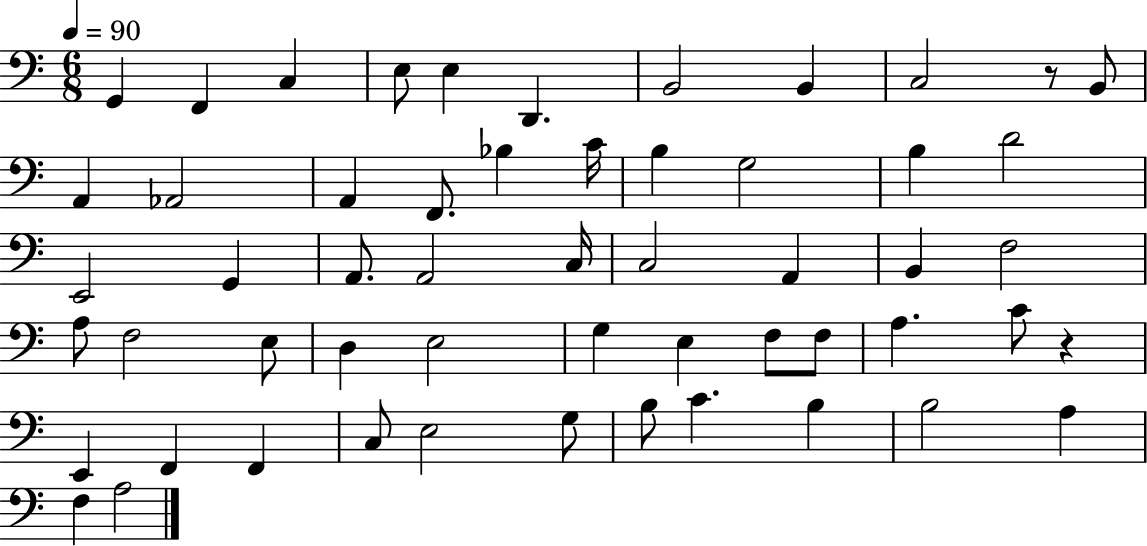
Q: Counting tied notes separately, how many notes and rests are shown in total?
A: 55